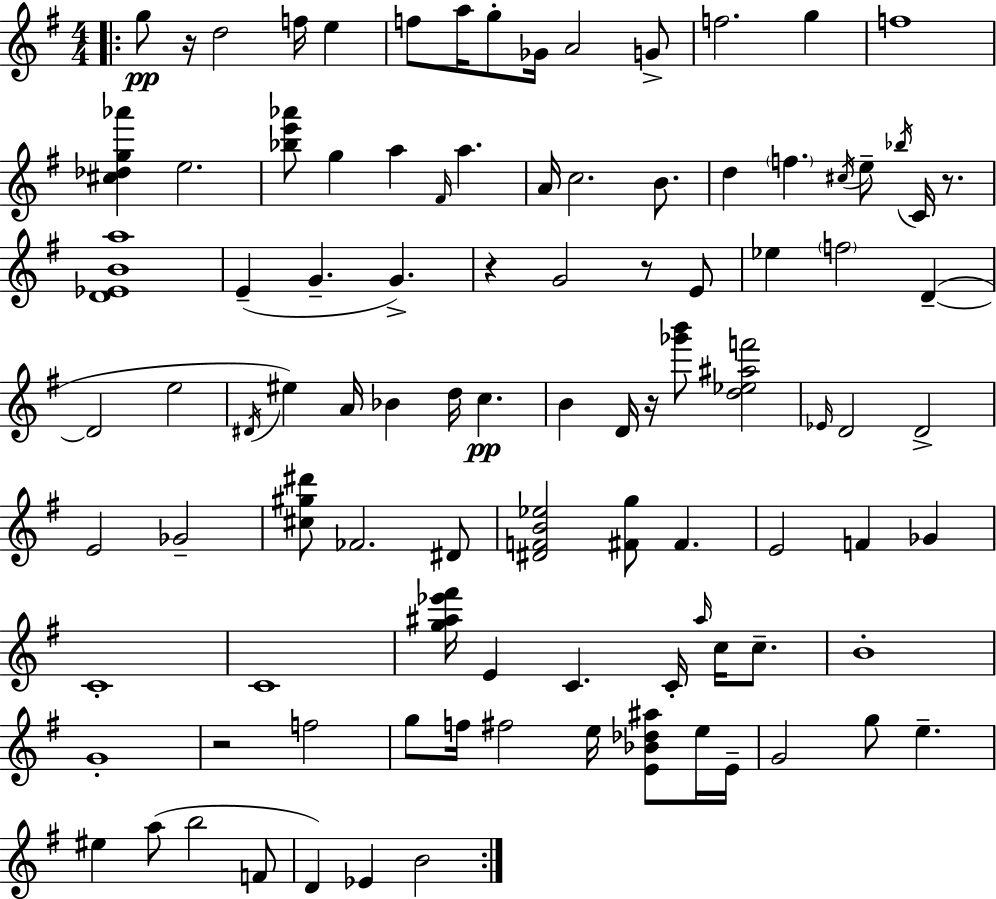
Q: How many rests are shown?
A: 6